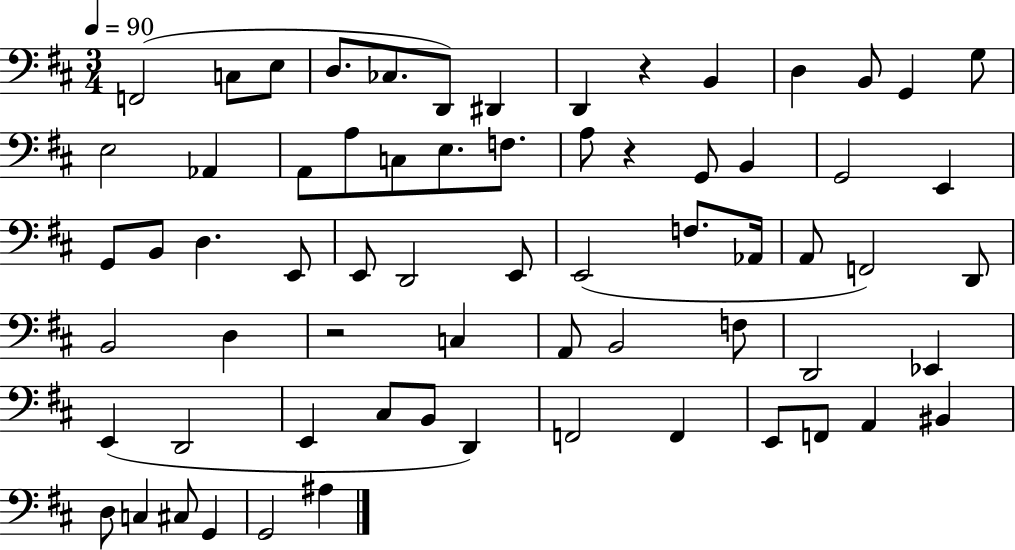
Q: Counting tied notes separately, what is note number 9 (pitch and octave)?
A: B2